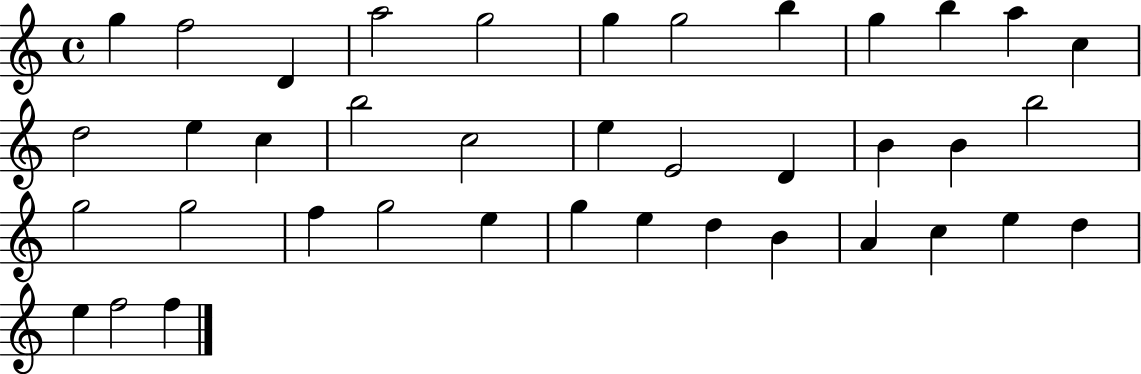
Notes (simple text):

G5/q F5/h D4/q A5/h G5/h G5/q G5/h B5/q G5/q B5/q A5/q C5/q D5/h E5/q C5/q B5/h C5/h E5/q E4/h D4/q B4/q B4/q B5/h G5/h G5/h F5/q G5/h E5/q G5/q E5/q D5/q B4/q A4/q C5/q E5/q D5/q E5/q F5/h F5/q